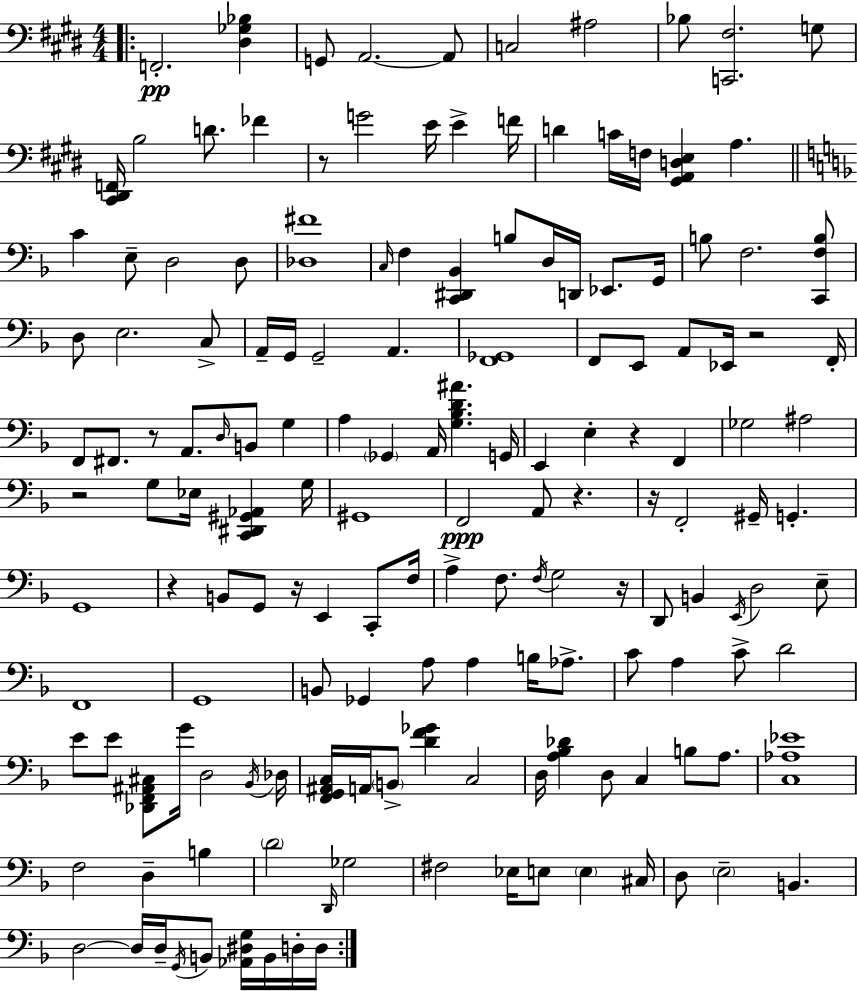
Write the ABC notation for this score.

X:1
T:
M:4/4
L:1/8
K:E clef=bass
|: !pp!.=F,,6 [D,_G,_B,]2 | =G,, A,,6- A,, | =C,4 ^A,4 | _B, [=C,,F,]6 =G, |
[C,,D,,=F,,]/2 B,4 =D3/2 _F2 | z =G4 E/2 !accent!E2 =F/2 | =D2 =C/2 =F,/2 [G,,A,,=D,E,]2 A,3 ||
K:F clef=bass
C2 !tenuto!E, D,4 D, | [_D,^F]8 | {C,/2} F,2 [C,,^D,,B,,]2 =B, =D,/2 =D,,/2 _E,,3/2 G,,/2 | =B, F,6 [C,,F,=B,] |
D, E,6 !accent!C, | !tenuto!A,,/2 G,,/2 !tenuto!G,,4 A,,3 | [F,,_G,,]8 | F,, E,, A,, _E,,/2 z4 .F,,/2 |
F,, ^F,,3/2 z A,,3/2 {D,/2} =B,, G,2 | A,2 _G,,2 A,,/2 [=G,B,D^A]3 =G,,/2 | E,,2 .E,2 z2 F,,2 | _G,4 ^A,4 |
z4 G, _E,/2 [C,,^D,,^G,,_A,,]2 =G,/2 | ^G,,8 | !ppp!F,,4 A,, z3 | z/2 .F,,4 !tenuto!^G,,/2 .=G,,3 |
G,,8 | z2 =B,, G,, z/2 E,,2 .C,, F,/2 | !accent!A,2 F,3/2 {/F,/2} G,4 z/2 | D,, =B,,2 {/E,,/2} D,4 !tenuto!E, |
F,,8 | G,,8 | =B,, _G,,2 A, A,2 =B,/2 !accent!_A,3/2 | C A,2 !accent!C D4 |
E E [_D,,F,,^A,,^C,] G/2 =D,4 {/B,,/2} _D,/2 | [F,,G,,^A,,C,]/2 =A,,/2 !accent!=B,, [DF_G]2 C,4 | D,/2 [A,B,_D]2 =D, C,2 =B, A,3/2 | [C,_A,_E]8 |
F,4 !tenuto!D,2 =B,2 | D4 {D,,/2} _G,4 | ^F,4 _E,/2 =E, =E,2 ^C,/2 | D, !tenuto!E,4 =B,,3 |
D,4- D,/2 !tenuto!D,/2 {/G,,/2} =B,, [_A,,^D,G,]/2 =B,,/2 .=D,/2 =D,/2 :|